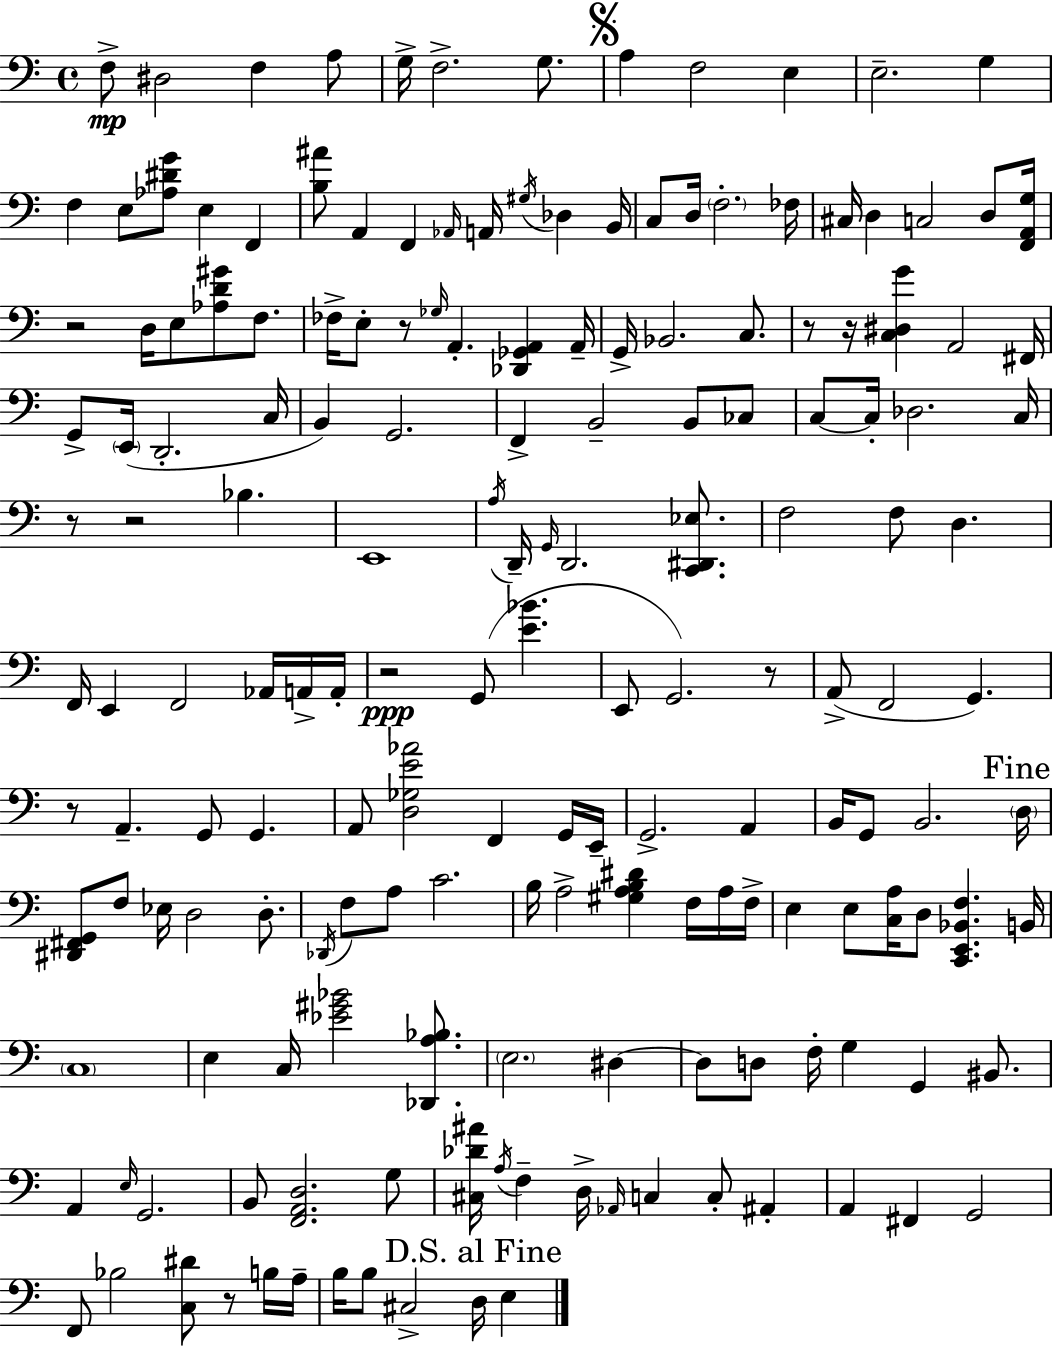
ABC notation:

X:1
T:
M:C
L:1/8
K:Am clef=bass
!mp!!accent!F, ^D,4 F,2 A, | !accent!G,/2 !accent!F,6 G,3/2 !segno!| A,2 F,4 E,2 | !tenuto!E,6 G,2 |
F,2 E, [_A,^DG] E,2 F,,2 | [B,^A] =A,,2 F,,2 {_A,,/2} =A,,/2 {/^G,/2} _D,2 B,,/2 | C, D,/2 .F,6 _F,/2 | ^C,/2 D,2 =C,4 D, [F,,A,,G,]/2 |
z4 D,/2 E, [_A,D^G] F,3/2 | !accent!_F,/2 .E, z {_G,/2} .A,,3 [_D,,_G,,A,,]2 !tenuto!A,,/2 | !accent!G,,/2 _B,,6 C,3/2 | z z/2 [C,^D,G]2 A,,4 ^F,,/2 |
!accent!G,, (E,,/2 .D,,6 C,/2 | B,,2) G,,6 | !accent!F,,2 !tenuto!B,,4 B,, _C, | C,- .C,/2 _D,6 C,/2 |
z z4 _B,3 | E,,8 | {/A,/2} !tenuto!D,,/2 {G,,/2} D,,6 [C,,^D,,_E,]3/2 | F,4 F, D,3 |
F,,/2 E,,2 F,,4 _A,,/2 !accent!=A,,/2 .=A,,/2 | !ppp!z4 (G,, [E_B]3 | E,, G,,6) z | (!accent!A,, F,,4 G,,3) |
z !tenuto!A,,3 G,, G,,3 | A,, [D,_G,E_A]4 F,,2 =G,,/2 !tenuto!E,,/2 | !accent!G,,6 A,,2 | B,,/2 G,, B,,6 D,/2 "^Fine"|
[^D,,^F,,G,,] =F, _E,/2 =D,4 .=D,3/2 | {/_D,,/2} F, A, C6 | B,/2 !accent!A,4 [^G,A,B,^D]2 F,/2 A,/2 !accent!F,/2 | E,2 E, [C,A,]/2 D, [C,,E,,_B,,F,]3 =B,,/2 |
C,8 | E,2 C,/2 [_E^G_B]4 [_D,,A,_B,]3/2 | E,6 ^D,2- | ^D, =D, .F,/2 G,2 G,,2 ^B,,3/2 |
A,,2 {E,/2} G,,6 | B,, [F,,A,,D,]6 G, | [^C,_D^A]/2 {/=A,/2} !tenuto!F,2 !accent!=D,/2 {_A,,/2} =C,2 .=C, .^A,,2 | A,,2 ^F,,2 G,,4 |
F,, _B,4 [C,^D] z =B,/2 !tenuto!A,/2 | B,/2 B, !accent!^C,4 D,/2 E,2 "^D.S. al Fine"|]